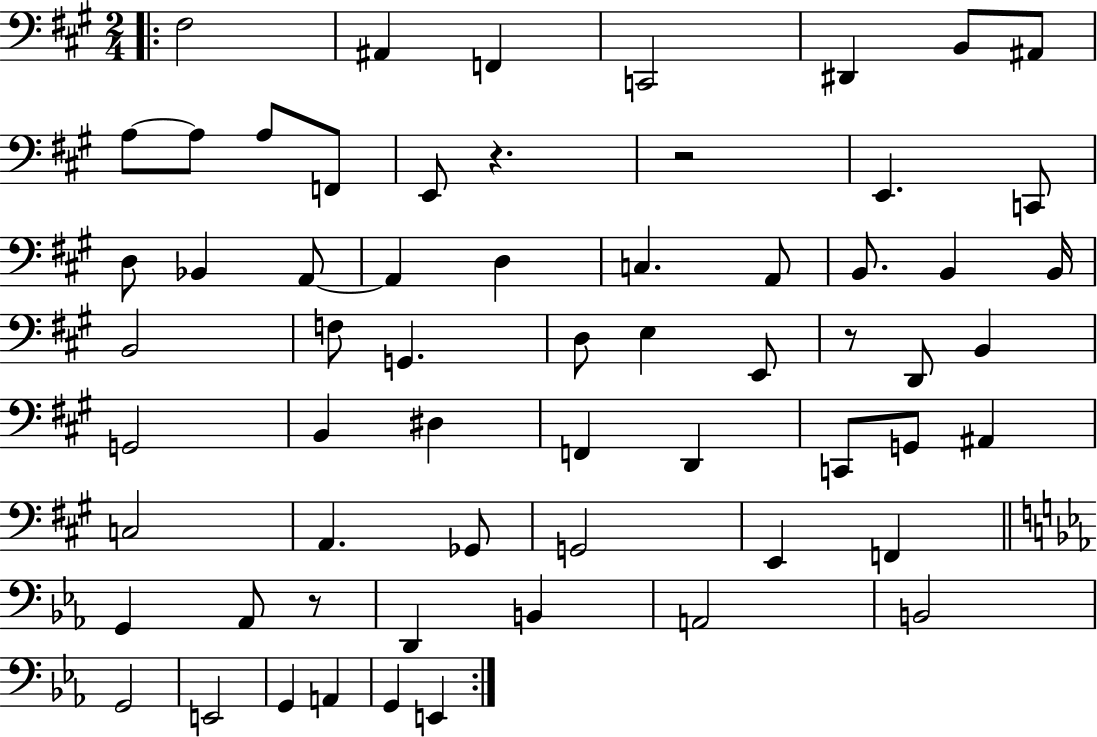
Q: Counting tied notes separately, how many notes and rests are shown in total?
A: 62